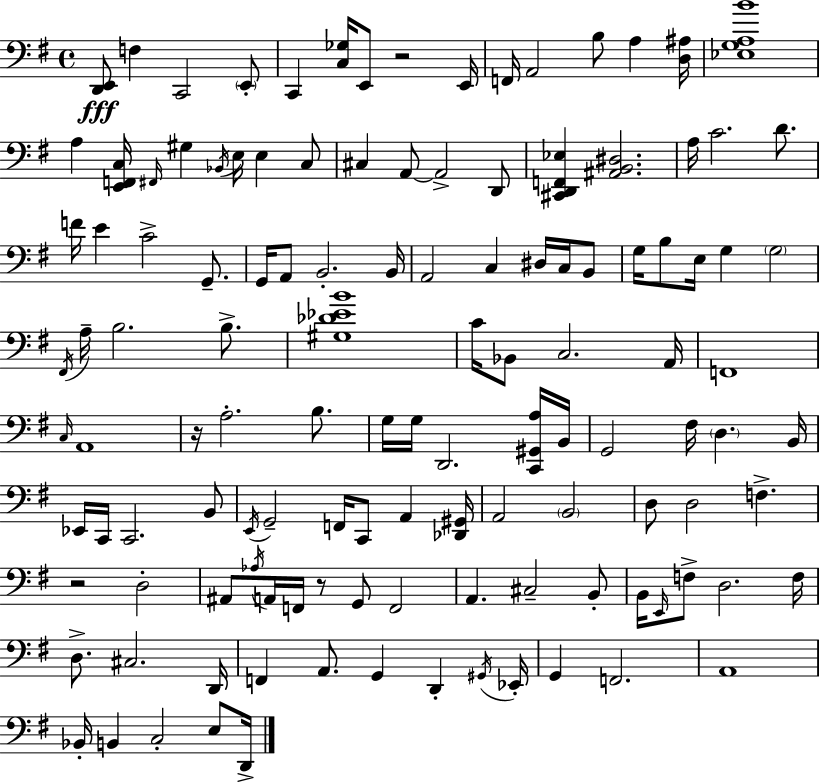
X:1
T:
M:C
L:1/8
K:G clef=bass
!fff![D,,E,,] =F,2 C,,4 .E,, | C,,2 [C,_G,]/2 E,, z4 E,,/2 | =F,,/2 A,,4 B, A,2 [D,^A,]/2 | [_E,G,A,B]8 |
A,2 [E,,=F,,C,]/2 {^F,,/2} ^G,2 {/_B,,/2} E,/2 E,2 C, | ^C,2 A,,- !accent!A,,4 D,, | [^C,,D,,=F,,_E,]2 [^A,,B,,^D,]6 | A,/2 C6 D3/2 |
=F/2 E2 !accent!C4 !tenuto!G,,3/2 | G,,/2 A,, .B,,6 B,,/2 | A,,4 C,2 ^D,/2 C,/2 B,, | G,/2 B, E,/2 G,2 G,4 |
{/F,,/2} !tenuto!A,/2 B,6 !accent!B,3/2 | [^G,_D_EB]8 | C/2 _B,, C,6 A,,/2 | =F,,8 |
{C,/2} A,,8 | z/2 .A,6 B,3/2 | G,/2 G,/2 D,,6 [C,,^G,,A,]/2 B,,/2 | G,,4 F,/2 D,3 B,,/2 |
_E,,/2 C,,/2 C,,6 B,, | {/E,,/2} !tenuto!G,,4 =F,,/2 C,, A,,2 [_D,,^G,,]/2 | A,,4 B,,4 | D, D,4 !accent!=F,3 |
z4 .D,4 | ^A,, {/_A,/2} =A,,/2 =F,,/2 z G,, =F,,4 | A,,3 !tenuto!^C,4 .B,, | B,,/2 {E,,/2} !accent!=F, D,6 =F,/2 |
!accent!D,3/2 ^C,6 D,,/2 | =F,,2 A,,3/2 G,,2 .D,,2 {/^G,,/2} ._E,,/2 | G,,2 =F,,6 | A,,8 |
._B,,/2 =B,,2 .C,4 E, !accent!D,,/2 |]